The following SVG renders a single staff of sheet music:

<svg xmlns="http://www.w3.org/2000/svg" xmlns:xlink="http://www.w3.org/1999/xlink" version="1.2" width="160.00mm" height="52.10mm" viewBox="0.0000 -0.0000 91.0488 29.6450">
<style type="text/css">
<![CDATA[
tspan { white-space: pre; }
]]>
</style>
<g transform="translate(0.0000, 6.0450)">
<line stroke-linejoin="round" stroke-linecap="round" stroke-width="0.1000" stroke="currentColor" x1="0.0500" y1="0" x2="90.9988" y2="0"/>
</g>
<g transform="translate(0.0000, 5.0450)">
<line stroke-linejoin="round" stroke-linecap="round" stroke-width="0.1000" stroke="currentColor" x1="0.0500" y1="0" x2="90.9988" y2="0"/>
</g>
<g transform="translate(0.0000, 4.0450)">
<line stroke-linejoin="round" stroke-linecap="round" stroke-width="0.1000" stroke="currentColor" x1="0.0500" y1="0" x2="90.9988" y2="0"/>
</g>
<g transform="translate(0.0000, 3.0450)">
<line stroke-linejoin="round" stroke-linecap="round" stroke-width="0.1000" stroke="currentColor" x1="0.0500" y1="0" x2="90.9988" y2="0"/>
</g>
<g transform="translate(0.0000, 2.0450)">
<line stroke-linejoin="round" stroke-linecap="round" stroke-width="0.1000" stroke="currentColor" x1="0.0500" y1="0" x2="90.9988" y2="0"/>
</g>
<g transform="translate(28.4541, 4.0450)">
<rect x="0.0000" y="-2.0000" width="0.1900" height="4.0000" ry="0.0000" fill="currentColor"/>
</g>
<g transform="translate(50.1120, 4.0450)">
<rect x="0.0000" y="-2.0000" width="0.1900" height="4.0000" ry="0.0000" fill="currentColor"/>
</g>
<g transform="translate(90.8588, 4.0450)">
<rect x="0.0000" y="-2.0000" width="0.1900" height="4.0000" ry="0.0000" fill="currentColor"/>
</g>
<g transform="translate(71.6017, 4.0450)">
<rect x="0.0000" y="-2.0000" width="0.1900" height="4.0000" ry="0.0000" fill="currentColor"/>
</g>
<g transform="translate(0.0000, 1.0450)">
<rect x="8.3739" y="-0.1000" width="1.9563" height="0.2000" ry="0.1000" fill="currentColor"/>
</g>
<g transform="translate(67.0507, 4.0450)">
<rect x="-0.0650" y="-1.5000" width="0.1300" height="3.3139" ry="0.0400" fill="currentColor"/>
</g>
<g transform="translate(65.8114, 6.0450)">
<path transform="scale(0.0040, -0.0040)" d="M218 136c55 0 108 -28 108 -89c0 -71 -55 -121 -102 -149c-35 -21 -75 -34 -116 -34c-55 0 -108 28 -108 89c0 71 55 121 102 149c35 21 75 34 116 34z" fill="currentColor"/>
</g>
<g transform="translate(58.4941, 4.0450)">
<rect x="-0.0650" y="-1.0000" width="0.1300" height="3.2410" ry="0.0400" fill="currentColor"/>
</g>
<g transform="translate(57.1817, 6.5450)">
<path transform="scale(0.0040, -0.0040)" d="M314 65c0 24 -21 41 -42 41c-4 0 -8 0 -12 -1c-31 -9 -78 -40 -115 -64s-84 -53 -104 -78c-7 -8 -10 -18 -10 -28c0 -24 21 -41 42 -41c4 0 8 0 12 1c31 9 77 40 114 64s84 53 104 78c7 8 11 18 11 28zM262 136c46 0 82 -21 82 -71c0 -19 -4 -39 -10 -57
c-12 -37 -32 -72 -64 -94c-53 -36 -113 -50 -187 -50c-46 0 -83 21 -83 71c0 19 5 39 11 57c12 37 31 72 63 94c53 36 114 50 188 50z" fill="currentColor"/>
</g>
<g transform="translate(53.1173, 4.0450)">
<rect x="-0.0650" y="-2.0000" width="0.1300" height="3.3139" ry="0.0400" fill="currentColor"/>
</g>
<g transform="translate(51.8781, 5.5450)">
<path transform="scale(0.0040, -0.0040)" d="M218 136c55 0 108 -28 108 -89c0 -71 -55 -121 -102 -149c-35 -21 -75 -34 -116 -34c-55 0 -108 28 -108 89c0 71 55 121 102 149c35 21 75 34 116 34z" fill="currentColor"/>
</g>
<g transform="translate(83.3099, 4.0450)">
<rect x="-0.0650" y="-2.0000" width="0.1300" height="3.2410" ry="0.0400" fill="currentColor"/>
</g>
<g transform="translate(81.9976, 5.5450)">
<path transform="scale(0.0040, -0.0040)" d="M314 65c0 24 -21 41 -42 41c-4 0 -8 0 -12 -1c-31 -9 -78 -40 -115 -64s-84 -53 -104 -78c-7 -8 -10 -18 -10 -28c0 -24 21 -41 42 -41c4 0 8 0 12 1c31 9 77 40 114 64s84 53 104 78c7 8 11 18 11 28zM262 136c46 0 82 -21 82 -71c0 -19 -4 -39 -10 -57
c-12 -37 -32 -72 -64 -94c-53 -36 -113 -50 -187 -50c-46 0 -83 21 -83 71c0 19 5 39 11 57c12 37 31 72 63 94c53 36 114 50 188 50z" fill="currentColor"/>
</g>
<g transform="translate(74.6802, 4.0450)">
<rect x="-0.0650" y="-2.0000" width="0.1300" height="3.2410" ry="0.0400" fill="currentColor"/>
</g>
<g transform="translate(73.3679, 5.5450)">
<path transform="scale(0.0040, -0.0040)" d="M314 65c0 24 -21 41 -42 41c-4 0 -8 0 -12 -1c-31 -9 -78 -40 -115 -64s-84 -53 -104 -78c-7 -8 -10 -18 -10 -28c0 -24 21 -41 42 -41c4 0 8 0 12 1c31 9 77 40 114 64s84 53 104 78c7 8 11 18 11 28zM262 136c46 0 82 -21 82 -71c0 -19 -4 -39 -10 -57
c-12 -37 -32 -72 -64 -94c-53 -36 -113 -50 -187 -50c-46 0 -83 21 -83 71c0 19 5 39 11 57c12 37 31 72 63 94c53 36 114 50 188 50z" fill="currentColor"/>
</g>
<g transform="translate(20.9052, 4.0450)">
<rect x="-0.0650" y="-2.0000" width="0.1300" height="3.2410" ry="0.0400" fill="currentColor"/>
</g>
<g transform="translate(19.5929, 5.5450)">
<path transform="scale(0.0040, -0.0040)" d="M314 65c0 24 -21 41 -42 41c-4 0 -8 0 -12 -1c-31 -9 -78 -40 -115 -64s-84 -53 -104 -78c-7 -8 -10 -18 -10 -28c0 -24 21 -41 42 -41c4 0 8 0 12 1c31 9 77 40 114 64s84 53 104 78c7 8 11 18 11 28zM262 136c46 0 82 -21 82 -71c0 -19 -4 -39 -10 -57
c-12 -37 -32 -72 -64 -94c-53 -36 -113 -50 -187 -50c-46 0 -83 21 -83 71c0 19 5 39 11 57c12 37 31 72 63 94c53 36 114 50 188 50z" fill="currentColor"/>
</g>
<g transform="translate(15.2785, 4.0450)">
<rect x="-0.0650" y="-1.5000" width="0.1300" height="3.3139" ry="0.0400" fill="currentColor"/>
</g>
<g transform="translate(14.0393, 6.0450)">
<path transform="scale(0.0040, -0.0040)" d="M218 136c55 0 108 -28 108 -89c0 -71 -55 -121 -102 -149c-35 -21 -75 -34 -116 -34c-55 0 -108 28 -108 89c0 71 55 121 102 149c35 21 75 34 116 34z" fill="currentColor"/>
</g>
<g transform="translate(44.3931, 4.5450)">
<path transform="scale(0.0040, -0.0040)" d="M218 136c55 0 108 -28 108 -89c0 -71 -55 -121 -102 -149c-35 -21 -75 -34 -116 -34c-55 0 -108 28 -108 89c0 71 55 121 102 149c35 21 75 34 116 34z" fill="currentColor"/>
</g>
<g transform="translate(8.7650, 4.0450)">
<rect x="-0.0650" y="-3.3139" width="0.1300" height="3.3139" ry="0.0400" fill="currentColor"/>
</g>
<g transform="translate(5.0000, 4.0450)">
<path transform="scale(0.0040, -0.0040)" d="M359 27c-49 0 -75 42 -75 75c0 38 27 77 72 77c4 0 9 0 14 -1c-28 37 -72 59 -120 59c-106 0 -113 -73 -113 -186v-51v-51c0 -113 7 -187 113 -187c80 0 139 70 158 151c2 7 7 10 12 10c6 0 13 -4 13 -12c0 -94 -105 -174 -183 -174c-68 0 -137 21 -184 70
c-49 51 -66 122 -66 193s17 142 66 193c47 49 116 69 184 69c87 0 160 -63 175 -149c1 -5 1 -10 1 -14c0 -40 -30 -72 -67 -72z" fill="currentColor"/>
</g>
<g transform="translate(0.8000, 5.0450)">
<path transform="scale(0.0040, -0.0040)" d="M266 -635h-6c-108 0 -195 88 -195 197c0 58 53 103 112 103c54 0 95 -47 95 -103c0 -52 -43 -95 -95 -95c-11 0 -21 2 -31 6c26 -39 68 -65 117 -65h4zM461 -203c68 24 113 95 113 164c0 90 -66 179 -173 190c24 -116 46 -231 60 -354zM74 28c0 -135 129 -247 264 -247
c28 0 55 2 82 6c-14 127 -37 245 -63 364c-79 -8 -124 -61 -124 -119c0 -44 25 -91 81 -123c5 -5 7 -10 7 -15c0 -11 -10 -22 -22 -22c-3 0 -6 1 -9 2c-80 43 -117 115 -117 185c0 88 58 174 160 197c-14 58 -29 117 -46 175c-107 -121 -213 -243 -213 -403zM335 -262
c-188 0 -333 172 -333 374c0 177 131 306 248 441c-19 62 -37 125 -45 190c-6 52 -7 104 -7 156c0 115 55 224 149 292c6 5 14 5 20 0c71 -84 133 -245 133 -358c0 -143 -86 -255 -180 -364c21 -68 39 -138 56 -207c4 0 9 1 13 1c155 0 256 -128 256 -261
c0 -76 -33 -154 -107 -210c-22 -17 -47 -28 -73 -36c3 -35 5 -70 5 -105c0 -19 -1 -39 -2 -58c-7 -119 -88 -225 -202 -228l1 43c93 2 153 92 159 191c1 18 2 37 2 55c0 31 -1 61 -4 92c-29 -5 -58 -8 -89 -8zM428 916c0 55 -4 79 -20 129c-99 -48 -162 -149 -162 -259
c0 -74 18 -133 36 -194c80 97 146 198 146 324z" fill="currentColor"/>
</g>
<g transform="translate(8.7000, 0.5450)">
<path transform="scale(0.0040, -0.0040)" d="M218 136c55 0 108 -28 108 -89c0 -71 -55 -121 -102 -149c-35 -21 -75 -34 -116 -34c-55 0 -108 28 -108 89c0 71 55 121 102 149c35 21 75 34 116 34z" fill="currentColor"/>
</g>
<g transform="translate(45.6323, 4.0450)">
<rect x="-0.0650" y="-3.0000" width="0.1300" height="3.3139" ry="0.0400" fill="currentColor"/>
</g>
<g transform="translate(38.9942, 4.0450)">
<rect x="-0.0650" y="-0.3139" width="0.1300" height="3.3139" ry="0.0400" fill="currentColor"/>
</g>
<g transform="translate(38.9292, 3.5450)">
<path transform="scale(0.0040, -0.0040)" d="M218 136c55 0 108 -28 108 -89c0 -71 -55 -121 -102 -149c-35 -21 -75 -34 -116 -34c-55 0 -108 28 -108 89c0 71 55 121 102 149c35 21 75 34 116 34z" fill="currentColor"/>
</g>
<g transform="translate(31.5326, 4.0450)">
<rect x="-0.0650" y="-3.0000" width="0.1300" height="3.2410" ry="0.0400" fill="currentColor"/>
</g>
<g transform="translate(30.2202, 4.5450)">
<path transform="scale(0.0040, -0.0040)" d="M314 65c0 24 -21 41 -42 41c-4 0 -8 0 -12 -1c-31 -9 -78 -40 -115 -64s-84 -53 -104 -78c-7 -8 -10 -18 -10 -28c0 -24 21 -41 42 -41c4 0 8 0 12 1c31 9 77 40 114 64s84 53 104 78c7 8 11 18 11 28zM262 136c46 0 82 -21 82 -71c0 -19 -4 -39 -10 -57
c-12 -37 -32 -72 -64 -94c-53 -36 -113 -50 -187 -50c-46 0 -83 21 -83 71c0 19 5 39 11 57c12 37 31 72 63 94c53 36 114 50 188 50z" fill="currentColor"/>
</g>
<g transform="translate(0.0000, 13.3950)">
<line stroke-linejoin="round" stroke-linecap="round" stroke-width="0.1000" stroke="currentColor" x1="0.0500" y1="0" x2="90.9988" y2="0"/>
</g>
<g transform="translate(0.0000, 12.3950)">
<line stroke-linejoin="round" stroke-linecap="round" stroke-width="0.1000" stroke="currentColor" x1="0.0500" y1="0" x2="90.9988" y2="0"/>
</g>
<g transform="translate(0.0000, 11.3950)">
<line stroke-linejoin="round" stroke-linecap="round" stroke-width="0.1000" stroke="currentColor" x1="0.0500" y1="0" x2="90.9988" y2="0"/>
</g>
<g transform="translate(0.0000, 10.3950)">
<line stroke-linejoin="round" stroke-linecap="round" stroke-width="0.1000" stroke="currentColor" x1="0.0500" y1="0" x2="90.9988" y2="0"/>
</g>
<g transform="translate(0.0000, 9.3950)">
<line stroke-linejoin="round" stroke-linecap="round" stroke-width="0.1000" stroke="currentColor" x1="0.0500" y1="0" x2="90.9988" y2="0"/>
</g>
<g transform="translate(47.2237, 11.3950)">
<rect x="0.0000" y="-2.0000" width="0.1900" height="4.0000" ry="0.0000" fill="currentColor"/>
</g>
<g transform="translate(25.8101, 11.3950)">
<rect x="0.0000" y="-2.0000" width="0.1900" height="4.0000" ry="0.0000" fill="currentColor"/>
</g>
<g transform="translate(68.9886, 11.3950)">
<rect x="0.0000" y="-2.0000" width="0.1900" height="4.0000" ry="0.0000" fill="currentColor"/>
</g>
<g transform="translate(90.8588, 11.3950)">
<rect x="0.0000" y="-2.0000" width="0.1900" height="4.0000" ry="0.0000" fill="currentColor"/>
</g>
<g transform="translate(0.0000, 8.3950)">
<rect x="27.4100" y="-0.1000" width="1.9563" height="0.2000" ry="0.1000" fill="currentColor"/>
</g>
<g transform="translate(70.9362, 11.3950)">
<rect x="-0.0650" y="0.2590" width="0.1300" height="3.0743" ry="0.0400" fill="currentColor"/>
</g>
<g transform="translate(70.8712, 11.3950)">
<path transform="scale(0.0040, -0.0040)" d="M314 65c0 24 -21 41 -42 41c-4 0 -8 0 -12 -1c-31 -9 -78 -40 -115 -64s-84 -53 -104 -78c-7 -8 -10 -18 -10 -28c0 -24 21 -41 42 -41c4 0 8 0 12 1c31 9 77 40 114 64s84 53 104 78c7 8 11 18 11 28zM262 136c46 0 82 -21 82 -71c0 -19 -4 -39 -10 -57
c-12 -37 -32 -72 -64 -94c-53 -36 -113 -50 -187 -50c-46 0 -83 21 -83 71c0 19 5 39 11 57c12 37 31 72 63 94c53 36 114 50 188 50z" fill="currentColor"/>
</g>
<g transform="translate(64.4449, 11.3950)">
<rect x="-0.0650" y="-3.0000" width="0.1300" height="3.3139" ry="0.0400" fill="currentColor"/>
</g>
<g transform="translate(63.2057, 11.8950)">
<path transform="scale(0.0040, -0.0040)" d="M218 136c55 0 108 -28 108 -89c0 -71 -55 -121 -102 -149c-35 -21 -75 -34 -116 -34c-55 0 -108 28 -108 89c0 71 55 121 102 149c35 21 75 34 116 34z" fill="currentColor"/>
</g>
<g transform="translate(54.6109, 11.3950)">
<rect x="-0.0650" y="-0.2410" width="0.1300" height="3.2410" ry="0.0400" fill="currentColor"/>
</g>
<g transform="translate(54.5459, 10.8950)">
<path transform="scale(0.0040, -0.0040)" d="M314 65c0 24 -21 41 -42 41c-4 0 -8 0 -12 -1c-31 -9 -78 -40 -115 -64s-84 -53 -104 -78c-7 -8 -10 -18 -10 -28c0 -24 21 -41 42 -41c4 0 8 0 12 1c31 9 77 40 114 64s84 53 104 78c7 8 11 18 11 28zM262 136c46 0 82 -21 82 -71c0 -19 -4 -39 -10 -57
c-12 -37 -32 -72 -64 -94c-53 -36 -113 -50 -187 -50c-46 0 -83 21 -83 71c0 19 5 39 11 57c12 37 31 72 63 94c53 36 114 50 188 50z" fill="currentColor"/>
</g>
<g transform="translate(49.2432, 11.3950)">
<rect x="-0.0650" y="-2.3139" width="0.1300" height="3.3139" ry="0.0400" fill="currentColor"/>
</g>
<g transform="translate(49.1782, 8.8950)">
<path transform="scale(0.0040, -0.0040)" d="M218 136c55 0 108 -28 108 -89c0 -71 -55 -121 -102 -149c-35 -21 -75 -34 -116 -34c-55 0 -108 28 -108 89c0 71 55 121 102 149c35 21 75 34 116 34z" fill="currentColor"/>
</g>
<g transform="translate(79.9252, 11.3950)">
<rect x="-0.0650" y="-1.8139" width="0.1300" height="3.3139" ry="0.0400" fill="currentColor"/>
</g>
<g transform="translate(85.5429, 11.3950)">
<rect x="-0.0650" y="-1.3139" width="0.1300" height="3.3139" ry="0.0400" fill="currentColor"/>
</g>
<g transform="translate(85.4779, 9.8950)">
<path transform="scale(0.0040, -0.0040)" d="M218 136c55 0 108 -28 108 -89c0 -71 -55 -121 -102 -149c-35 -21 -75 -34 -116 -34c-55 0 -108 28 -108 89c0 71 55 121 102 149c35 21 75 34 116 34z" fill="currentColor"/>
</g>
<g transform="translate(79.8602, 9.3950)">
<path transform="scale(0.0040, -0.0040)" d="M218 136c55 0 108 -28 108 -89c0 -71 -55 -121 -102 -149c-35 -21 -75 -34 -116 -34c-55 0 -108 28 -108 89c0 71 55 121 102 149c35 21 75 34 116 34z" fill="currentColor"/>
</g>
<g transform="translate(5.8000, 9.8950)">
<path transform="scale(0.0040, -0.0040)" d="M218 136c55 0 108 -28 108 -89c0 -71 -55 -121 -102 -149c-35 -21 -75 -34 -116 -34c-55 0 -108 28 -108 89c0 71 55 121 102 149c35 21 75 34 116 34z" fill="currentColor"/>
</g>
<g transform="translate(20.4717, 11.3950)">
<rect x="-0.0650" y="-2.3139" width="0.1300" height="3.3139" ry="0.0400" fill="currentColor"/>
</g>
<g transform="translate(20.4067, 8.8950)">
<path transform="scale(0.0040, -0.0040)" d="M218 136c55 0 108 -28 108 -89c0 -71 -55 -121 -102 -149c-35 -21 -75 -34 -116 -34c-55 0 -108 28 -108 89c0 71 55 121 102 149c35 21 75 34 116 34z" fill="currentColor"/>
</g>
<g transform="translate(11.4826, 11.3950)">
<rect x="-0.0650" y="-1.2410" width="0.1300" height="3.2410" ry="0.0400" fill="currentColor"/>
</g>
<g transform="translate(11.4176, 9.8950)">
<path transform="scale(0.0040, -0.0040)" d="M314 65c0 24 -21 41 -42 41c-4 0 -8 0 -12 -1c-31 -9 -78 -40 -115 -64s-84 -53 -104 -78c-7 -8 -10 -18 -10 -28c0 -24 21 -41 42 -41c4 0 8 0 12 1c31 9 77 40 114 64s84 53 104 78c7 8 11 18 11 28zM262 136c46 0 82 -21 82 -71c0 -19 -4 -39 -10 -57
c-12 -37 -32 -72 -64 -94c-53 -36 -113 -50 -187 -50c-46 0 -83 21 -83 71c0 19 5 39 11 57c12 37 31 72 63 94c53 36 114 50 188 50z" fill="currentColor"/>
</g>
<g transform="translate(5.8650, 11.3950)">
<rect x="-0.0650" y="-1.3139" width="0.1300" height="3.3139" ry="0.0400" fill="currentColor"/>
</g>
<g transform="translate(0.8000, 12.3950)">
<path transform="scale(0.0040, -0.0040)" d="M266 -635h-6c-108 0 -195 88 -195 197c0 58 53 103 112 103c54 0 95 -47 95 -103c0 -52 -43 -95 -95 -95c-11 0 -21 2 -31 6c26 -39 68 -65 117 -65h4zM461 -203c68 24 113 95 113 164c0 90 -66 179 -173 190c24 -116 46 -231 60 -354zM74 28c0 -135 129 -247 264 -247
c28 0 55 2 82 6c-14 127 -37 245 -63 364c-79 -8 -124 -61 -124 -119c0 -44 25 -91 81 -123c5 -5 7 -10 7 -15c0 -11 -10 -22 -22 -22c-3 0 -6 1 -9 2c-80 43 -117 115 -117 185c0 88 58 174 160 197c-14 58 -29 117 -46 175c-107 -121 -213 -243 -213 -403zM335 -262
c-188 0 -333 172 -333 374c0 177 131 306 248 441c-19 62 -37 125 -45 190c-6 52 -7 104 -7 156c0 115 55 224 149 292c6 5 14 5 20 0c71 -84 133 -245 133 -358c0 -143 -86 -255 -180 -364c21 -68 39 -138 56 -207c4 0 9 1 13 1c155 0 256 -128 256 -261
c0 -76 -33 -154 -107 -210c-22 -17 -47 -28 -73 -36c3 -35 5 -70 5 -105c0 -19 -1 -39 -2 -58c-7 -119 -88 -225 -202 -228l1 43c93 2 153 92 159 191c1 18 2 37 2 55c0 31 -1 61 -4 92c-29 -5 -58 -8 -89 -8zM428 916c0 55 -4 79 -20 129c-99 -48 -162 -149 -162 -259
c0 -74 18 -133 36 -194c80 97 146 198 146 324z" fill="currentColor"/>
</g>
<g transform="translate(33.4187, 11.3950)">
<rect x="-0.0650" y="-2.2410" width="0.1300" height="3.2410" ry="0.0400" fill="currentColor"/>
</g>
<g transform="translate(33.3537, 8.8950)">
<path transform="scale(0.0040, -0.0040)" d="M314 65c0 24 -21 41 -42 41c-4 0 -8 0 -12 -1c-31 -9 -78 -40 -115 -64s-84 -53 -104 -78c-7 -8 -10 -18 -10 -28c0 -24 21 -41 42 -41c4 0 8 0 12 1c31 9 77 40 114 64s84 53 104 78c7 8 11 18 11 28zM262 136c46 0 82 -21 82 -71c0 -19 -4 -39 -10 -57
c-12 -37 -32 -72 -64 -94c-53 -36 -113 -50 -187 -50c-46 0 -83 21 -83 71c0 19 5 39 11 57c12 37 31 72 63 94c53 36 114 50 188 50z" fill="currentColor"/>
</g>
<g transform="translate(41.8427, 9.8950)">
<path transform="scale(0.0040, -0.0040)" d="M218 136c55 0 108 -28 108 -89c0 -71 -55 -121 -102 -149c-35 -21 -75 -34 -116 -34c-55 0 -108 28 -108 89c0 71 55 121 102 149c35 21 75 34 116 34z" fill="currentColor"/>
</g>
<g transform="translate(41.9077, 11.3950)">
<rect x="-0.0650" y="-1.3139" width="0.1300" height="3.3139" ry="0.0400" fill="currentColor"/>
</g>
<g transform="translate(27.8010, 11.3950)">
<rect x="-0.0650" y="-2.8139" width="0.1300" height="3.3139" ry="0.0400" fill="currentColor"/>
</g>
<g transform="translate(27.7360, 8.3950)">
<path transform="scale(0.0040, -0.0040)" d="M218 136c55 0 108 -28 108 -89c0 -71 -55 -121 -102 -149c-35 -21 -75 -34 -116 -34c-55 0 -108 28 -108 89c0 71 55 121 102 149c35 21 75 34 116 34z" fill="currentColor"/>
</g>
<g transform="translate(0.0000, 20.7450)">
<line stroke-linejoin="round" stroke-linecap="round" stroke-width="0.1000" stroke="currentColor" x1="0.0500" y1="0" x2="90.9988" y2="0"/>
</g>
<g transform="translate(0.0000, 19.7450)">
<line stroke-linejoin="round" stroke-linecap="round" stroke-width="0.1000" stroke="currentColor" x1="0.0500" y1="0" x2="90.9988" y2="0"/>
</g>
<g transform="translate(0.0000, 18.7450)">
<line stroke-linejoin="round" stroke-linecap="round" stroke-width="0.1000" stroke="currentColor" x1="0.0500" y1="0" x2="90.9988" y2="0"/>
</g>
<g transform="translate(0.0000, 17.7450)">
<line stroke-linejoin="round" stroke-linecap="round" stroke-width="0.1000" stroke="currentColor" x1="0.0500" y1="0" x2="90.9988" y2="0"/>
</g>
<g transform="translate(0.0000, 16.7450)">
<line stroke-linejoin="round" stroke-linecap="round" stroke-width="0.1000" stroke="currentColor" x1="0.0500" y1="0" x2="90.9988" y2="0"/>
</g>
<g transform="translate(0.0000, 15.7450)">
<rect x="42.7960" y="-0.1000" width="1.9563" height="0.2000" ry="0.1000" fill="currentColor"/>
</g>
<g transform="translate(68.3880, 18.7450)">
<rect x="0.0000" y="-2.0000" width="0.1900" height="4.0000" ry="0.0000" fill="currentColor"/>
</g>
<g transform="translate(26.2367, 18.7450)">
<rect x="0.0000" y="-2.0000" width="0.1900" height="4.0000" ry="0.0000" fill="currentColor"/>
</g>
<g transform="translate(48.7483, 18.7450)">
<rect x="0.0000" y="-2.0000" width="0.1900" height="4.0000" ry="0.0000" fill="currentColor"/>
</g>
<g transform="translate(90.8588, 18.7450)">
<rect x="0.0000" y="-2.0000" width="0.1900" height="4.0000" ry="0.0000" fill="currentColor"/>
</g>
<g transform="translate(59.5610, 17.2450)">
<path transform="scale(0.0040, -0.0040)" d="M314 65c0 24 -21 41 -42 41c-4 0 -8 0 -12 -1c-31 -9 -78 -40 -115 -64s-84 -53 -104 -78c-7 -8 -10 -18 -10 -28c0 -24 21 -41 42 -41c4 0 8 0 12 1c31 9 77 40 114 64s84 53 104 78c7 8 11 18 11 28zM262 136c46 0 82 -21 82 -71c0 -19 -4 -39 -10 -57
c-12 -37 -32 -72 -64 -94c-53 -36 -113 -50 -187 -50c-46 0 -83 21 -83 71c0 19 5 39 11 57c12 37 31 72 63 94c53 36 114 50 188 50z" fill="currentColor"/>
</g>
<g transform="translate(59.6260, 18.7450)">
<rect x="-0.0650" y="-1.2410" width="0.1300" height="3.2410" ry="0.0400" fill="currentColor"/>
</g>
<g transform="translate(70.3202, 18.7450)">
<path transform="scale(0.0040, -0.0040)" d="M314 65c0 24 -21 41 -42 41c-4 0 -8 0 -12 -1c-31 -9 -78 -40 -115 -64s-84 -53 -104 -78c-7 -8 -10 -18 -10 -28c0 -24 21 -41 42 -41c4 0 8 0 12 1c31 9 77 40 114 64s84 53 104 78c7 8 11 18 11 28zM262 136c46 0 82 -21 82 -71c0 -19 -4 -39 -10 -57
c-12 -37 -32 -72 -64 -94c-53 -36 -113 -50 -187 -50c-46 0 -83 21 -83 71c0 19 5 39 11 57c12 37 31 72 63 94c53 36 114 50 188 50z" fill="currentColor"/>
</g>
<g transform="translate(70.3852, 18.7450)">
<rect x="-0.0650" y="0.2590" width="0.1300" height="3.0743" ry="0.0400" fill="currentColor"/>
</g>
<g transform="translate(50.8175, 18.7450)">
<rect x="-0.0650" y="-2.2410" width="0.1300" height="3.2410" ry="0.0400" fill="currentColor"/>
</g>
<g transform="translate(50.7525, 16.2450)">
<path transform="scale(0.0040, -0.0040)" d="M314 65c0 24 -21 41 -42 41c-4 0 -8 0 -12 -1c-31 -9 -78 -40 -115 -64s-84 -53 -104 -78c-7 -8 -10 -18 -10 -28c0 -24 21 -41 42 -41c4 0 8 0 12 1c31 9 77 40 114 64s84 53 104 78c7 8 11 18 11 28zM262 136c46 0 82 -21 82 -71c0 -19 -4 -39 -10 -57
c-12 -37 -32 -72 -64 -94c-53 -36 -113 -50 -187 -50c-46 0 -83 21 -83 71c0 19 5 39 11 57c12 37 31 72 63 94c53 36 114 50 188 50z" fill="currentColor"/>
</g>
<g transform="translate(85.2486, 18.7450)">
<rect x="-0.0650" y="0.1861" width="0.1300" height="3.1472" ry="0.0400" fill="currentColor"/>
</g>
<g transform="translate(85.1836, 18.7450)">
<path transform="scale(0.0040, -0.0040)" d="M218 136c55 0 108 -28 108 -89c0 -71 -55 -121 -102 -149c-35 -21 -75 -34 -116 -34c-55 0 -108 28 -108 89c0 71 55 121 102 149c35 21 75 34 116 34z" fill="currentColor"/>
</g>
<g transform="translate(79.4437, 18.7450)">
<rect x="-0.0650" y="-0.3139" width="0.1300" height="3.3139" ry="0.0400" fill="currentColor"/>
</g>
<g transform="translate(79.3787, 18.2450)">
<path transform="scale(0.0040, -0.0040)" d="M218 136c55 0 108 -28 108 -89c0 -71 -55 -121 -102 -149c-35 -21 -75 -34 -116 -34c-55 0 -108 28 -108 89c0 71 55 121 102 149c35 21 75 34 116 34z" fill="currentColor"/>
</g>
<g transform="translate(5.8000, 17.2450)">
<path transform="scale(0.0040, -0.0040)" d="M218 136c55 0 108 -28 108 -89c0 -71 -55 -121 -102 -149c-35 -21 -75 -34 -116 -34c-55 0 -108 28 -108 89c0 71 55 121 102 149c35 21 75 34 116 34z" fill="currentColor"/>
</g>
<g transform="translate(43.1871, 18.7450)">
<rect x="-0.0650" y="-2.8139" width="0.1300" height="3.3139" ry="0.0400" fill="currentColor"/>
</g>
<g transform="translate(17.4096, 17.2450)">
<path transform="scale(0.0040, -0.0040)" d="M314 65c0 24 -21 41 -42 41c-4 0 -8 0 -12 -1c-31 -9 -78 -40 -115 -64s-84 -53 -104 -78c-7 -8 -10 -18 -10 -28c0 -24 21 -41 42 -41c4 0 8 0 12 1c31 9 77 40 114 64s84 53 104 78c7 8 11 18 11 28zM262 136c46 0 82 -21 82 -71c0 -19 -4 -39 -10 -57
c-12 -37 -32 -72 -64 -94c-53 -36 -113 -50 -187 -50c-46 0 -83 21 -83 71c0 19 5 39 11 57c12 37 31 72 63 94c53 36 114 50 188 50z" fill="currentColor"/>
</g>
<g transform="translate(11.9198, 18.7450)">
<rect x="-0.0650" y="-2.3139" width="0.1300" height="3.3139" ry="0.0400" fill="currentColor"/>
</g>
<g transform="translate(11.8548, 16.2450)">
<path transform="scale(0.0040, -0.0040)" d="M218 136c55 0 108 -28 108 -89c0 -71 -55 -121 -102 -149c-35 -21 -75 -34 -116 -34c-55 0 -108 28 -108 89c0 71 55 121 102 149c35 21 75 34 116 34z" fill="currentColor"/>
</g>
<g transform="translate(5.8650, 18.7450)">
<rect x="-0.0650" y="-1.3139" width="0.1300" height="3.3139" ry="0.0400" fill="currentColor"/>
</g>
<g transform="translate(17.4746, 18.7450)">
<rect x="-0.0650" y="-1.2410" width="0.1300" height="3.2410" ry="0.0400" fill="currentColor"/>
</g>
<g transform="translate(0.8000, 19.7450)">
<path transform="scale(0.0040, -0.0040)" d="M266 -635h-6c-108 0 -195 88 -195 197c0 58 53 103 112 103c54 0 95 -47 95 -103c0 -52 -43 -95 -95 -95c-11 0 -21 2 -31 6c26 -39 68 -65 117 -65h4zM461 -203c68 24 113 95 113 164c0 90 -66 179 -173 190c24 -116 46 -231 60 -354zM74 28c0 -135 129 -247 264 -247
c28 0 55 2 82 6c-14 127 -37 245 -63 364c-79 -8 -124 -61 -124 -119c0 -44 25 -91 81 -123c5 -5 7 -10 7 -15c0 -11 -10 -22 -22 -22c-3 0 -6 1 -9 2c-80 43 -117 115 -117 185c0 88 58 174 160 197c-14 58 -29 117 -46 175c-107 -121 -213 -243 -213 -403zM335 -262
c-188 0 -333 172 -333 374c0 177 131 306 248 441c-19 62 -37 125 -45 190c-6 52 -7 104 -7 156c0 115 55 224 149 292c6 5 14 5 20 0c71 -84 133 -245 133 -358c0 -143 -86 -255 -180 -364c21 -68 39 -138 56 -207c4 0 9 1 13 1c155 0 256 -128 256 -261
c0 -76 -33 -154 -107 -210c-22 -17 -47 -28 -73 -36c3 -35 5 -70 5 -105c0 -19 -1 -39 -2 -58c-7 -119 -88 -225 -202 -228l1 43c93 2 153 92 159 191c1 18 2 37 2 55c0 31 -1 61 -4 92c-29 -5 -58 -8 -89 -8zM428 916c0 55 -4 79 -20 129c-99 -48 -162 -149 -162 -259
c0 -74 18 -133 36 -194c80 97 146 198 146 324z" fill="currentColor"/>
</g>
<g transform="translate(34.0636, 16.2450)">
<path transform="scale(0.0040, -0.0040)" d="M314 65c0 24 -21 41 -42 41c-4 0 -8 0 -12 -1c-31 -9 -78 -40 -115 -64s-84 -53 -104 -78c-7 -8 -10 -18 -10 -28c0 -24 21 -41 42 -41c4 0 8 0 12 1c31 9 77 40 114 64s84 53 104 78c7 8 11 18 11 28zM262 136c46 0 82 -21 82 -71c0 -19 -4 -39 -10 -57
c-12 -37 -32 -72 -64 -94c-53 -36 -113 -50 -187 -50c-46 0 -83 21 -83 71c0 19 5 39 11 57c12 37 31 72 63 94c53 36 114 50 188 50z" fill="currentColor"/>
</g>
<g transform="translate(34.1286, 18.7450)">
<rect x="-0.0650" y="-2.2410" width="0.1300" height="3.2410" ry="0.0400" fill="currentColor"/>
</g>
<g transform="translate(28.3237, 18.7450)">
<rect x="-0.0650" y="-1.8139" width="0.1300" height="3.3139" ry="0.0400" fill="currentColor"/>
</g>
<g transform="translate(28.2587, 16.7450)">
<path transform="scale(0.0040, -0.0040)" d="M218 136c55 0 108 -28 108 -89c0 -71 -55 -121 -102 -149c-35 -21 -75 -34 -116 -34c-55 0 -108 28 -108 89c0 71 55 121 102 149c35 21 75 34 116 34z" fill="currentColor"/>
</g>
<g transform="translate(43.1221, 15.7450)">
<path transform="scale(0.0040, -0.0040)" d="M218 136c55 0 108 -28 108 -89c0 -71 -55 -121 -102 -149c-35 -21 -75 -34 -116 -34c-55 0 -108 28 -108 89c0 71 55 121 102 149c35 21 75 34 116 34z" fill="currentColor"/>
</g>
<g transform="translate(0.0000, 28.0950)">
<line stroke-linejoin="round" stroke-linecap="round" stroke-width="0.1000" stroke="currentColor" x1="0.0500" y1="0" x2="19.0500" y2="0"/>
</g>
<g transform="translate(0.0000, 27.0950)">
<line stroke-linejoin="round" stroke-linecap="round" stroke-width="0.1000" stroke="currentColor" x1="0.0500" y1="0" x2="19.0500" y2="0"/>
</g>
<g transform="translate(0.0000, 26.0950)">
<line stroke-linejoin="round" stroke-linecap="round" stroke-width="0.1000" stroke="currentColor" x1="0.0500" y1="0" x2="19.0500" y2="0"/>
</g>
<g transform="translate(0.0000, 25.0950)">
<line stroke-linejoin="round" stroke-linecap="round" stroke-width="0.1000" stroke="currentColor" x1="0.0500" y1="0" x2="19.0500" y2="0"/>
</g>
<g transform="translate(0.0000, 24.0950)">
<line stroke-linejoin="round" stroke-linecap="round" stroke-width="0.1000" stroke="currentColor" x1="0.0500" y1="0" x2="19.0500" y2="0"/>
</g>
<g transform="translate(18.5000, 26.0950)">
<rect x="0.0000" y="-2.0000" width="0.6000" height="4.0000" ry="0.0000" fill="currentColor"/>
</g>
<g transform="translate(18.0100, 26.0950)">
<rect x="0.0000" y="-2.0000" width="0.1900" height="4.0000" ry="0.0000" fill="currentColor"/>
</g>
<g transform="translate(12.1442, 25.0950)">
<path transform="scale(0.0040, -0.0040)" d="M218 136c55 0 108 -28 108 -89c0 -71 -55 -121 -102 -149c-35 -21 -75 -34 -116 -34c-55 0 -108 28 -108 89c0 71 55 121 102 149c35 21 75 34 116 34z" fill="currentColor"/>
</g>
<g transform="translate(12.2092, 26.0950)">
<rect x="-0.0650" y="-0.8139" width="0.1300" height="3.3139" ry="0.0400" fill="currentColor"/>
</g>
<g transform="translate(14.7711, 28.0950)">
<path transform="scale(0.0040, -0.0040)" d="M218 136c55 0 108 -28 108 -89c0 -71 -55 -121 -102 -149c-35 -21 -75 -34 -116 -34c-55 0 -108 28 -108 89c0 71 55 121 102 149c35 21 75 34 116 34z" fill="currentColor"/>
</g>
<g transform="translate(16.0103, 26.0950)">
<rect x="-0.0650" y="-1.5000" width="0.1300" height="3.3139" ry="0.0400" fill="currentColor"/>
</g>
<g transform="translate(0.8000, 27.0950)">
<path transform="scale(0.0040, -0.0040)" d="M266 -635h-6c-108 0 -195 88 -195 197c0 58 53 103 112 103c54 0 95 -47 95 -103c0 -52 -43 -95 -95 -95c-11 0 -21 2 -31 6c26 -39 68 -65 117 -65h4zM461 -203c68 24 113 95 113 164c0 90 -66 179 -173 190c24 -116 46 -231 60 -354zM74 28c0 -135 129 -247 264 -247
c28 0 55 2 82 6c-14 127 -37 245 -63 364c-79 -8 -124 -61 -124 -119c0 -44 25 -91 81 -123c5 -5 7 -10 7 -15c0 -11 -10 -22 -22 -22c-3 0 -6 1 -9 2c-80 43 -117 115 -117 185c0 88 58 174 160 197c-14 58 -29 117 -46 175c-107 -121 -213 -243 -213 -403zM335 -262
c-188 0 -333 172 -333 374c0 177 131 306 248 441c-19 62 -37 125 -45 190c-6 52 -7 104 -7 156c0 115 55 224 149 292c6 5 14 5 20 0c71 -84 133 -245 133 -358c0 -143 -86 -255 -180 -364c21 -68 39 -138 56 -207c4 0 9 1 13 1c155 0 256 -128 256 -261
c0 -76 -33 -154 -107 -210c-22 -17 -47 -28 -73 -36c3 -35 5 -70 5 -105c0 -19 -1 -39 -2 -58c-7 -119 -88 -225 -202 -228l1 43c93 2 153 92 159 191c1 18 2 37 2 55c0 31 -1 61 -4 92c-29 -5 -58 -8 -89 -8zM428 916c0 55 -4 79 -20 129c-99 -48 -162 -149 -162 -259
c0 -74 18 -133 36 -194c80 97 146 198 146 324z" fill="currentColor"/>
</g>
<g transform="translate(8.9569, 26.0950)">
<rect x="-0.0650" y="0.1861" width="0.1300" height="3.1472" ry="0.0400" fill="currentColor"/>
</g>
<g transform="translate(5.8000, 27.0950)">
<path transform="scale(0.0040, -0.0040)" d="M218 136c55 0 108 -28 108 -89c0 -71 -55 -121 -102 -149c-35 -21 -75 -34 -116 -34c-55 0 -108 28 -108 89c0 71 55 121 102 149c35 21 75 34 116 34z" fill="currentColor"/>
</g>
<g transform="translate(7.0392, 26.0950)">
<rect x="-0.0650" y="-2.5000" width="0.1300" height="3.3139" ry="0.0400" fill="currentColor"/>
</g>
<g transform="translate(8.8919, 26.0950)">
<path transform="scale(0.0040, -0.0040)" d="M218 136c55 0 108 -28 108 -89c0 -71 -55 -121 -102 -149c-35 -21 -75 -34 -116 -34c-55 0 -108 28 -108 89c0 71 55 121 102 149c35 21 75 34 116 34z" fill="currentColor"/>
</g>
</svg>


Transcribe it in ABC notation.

X:1
T:
M:C
L:1/8
K:C
b2 E2 F4 | A4 c2 A2 | F2 D4 E2 | F4 F4 |
e2 e4 g2 | a2 g4 e2 | g2 c4 A2 | B4 f2 e2 |
e2 g2 e4 | f2 g4 a2 | g4 e4 | B4 c2 B2 |
G2 B2 d2 E2 |]